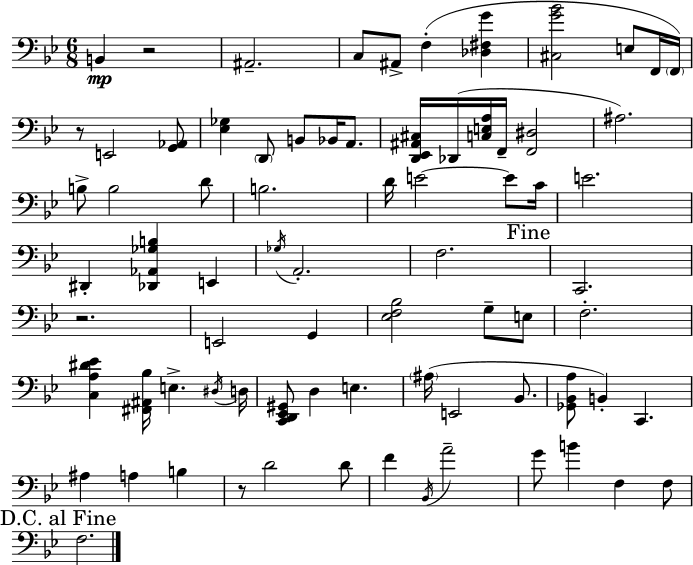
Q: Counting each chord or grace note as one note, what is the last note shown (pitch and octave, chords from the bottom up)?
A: F3